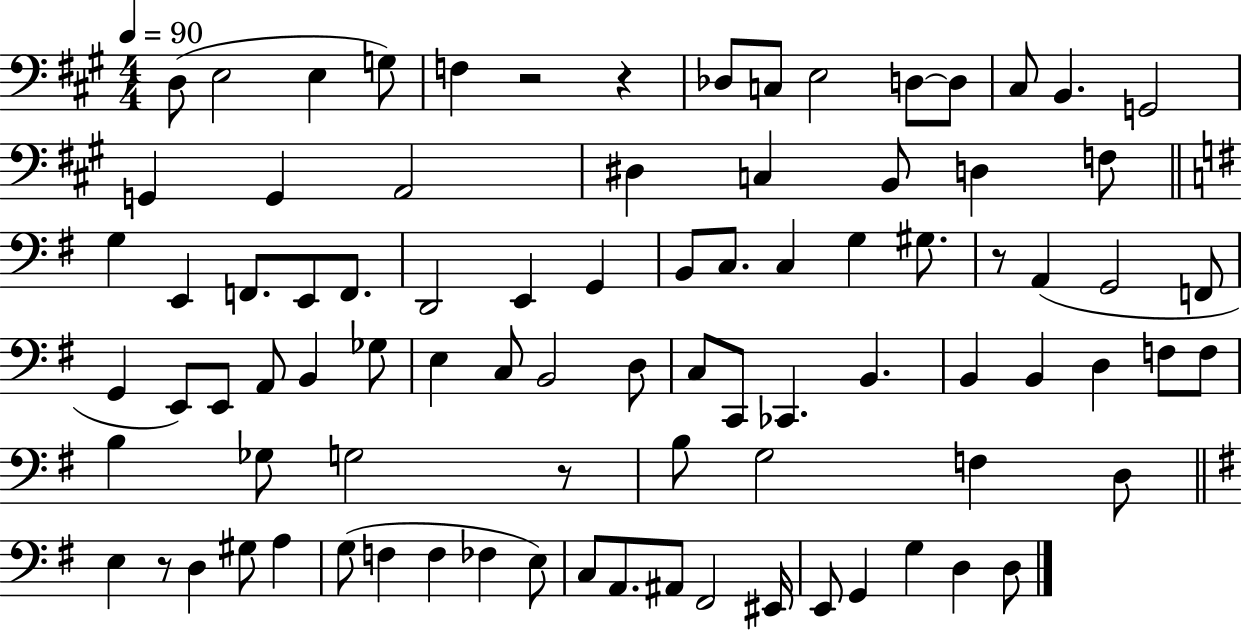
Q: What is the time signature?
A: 4/4